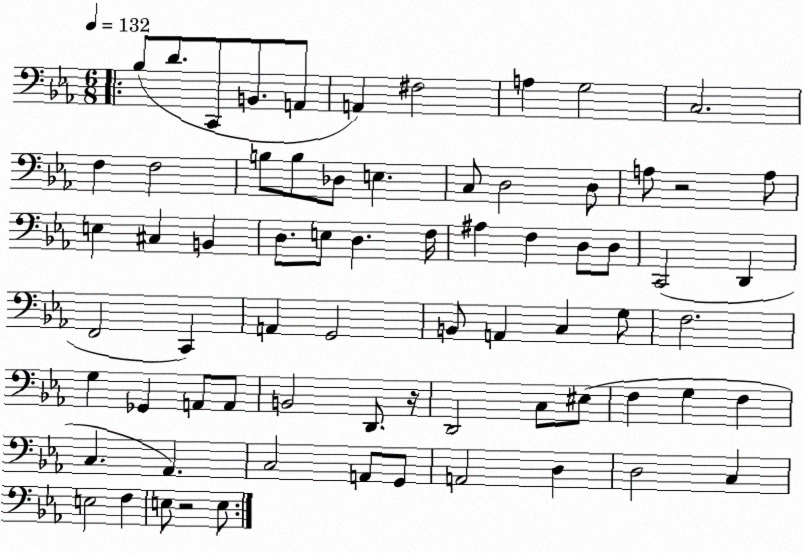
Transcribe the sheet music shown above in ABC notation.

X:1
T:
M:6/8
L:1/8
Q:1/4=132
K:Eb clef=bass
|: (B, D3/2 C,, =B,,3/2 =A,, | =A,,2) ^F,4 | =A,2 G,4 | C,6 |
F,2 F,4 | =B, =B, _D, =E,3 | C, D,4 D, | =A, z4 =A, |
=E,2 ^C,2 =B,,2 | D,3/2 =E, D,3 F,/2 | ^A,2 F,2 D, D, | (C,,4 D,,2 |
F,,4 C,,2) | =A,,2 G,,4 | =B,, =A,,2 C,2 G, | F,6 |
G,2 _G,,2 =A,, =A,, | =B,,4 D,,3/2 z/2 | D,,4 C, (^E, | F,2 G,2 F,2 |
C,3 A,,3) | C,4 =A,, G,, | =A,,4 D,2 | D,4 C,2 |
=E,4 F,2 | =E, z4 =E, :|